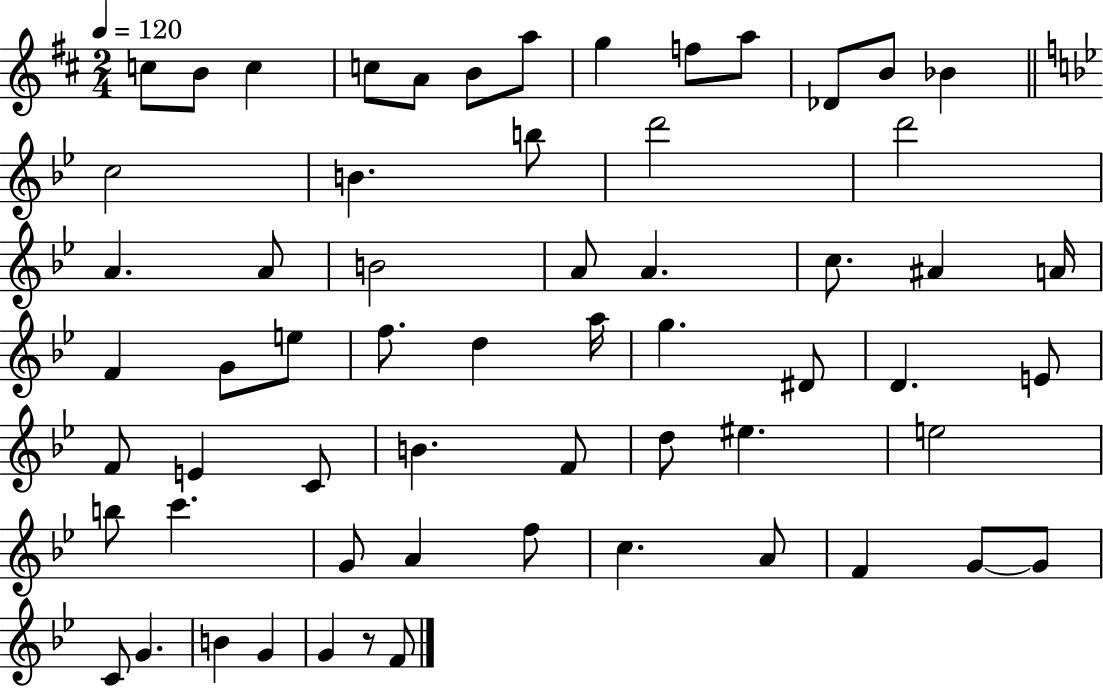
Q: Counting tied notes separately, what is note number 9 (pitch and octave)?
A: F5